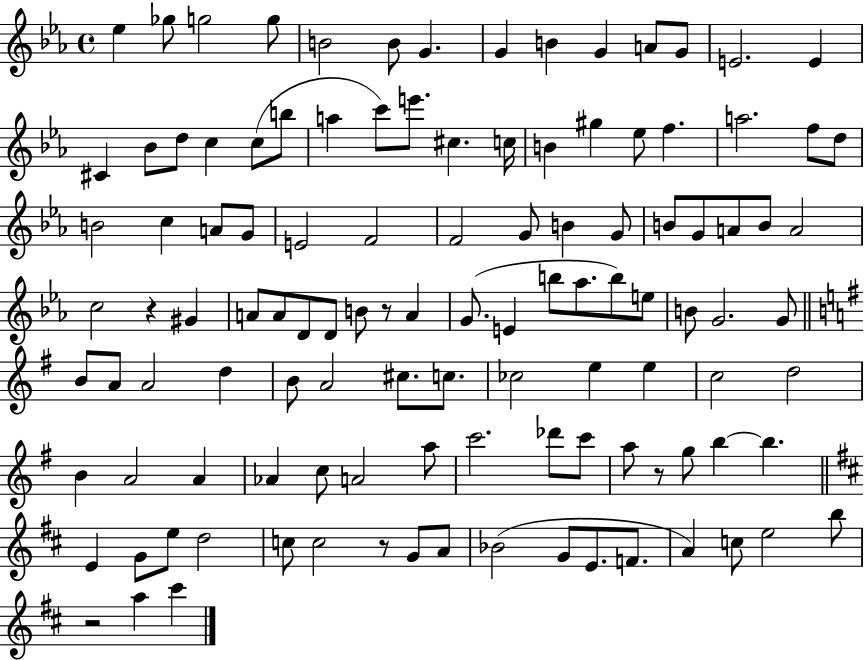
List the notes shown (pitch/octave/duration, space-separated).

Eb5/q Gb5/e G5/h G5/e B4/h B4/e G4/q. G4/q B4/q G4/q A4/e G4/e E4/h. E4/q C#4/q Bb4/e D5/e C5/q C5/e B5/e A5/q C6/e E6/e. C#5/q. C5/s B4/q G#5/q Eb5/e F5/q. A5/h. F5/e D5/e B4/h C5/q A4/e G4/e E4/h F4/h F4/h G4/e B4/q G4/e B4/e G4/e A4/e B4/e A4/h C5/h R/q G#4/q A4/e A4/e D4/e D4/e B4/e R/e A4/q G4/e. E4/q B5/e Ab5/e. B5/e E5/e B4/e G4/h. G4/e B4/e A4/e A4/h D5/q B4/e A4/h C#5/e. C5/e. Cb5/h E5/q E5/q C5/h D5/h B4/q A4/h A4/q Ab4/q C5/e A4/h A5/e C6/h. Db6/e C6/e A5/e R/e G5/e B5/q B5/q. E4/q G4/e E5/e D5/h C5/e C5/h R/e G4/e A4/e Bb4/h G4/e E4/e. F4/e. A4/q C5/e E5/h B5/e R/h A5/q C#6/q